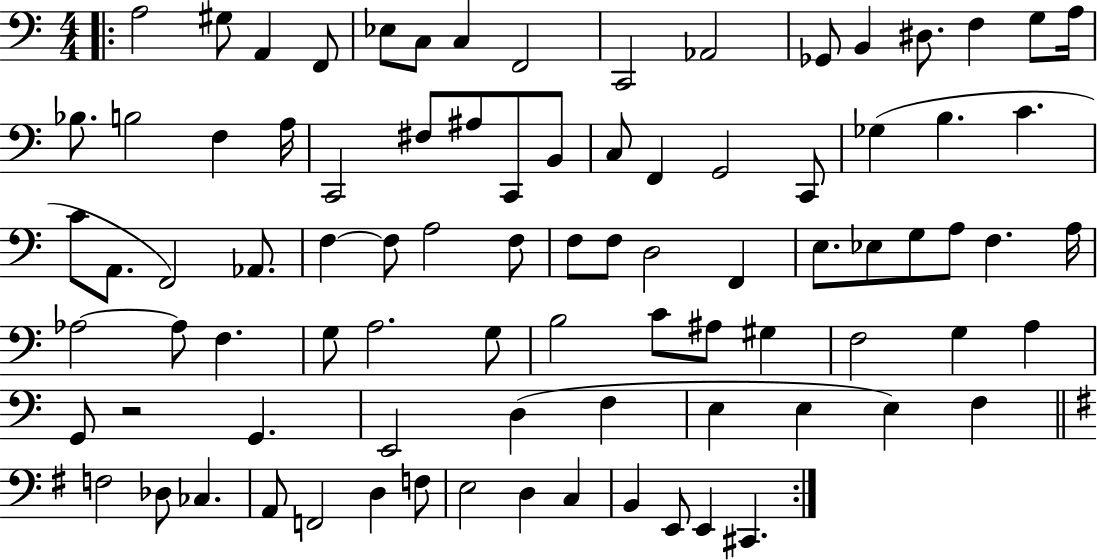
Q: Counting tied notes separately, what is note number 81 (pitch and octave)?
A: D3